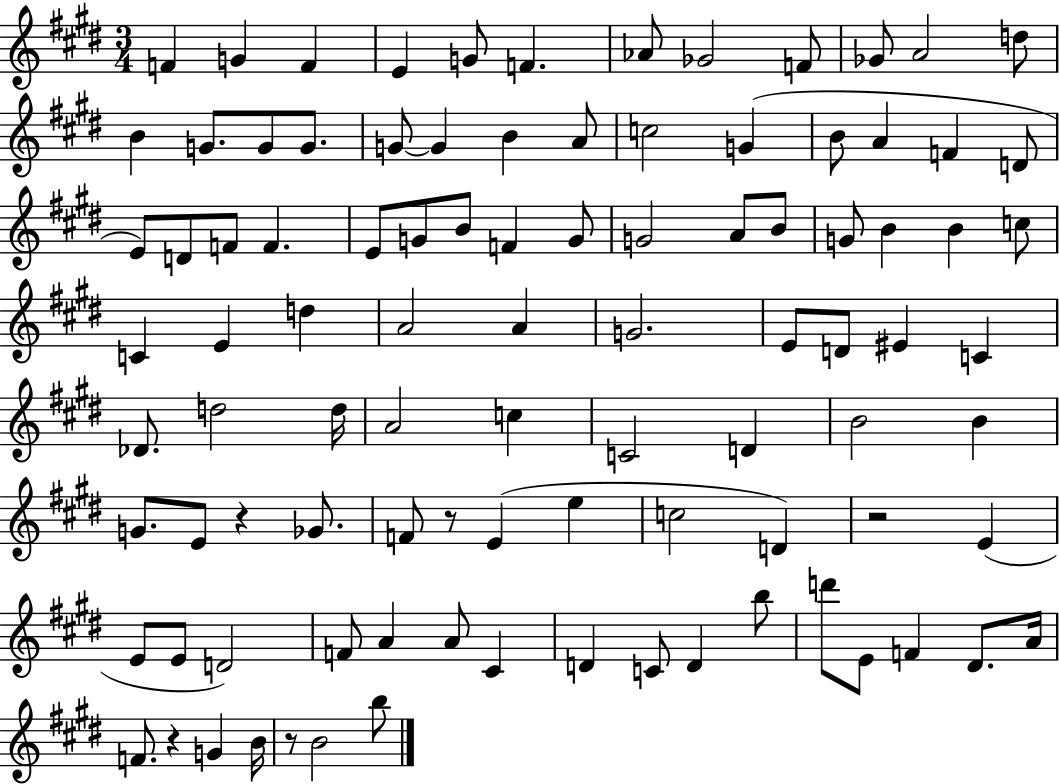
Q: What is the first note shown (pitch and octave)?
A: F4